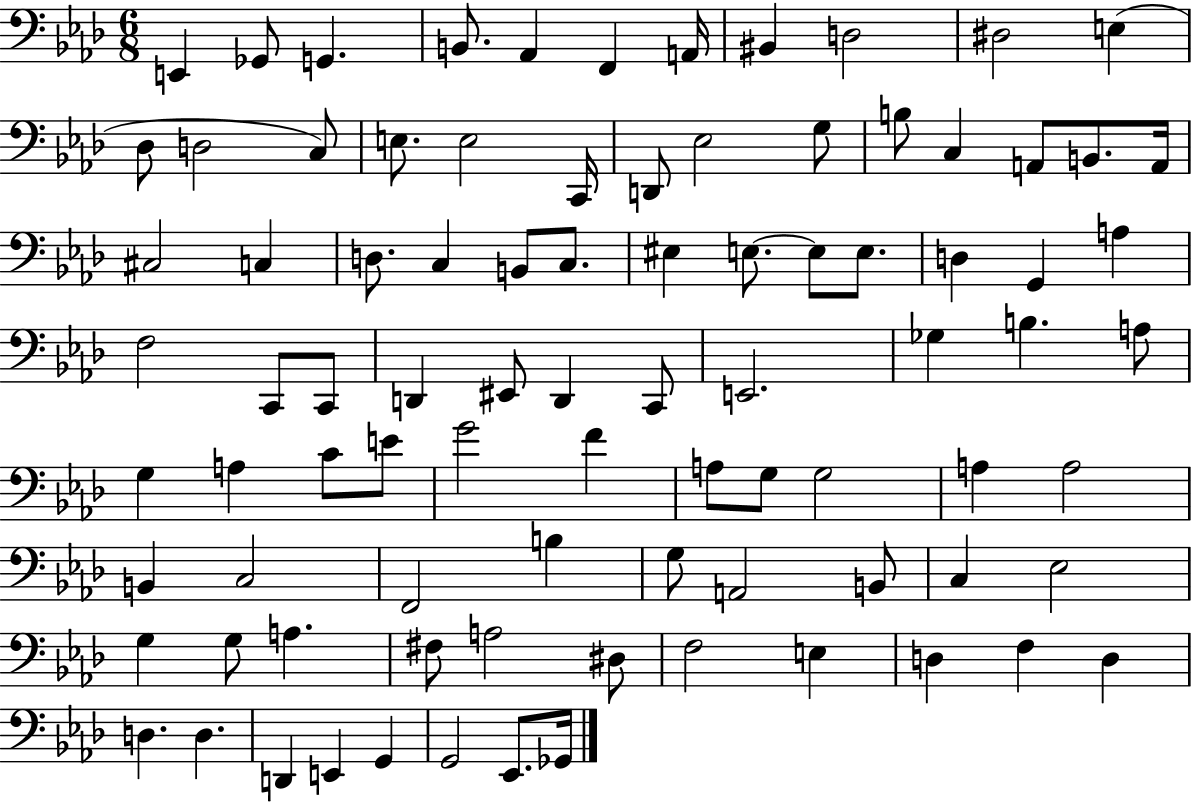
X:1
T:
M:6/8
L:1/8
K:Ab clef=bass
=E,,2 _G,, =G,,3 | =B,,3/2 A,,2 F,,2 =A,,/2 | ^B,,2 =D,4 | ^D,4 (=E,2 |
D, =D,4 C,) | =E,3/2 =E,4 C,,/2 | =D,, E,4 G, | =B, C,2 =A,, =B,,3/2 =A,,/2 |
^C,4 =C,2 | =D,3/2 C,2 =B,, C,3/2 | ^E,2 =E,3/2- =E, =E,3/2 | =D,2 G,,2 =A,2 |
F,4 C,, C,, | =D,,2 ^E,, =D,,2 C,, | =E,,6 | _G,2 =B,3 =A, |
G,2 =A,2 C =E | G4 F2 | =A, G, G,4 | =A,2 =A,4 |
=B,,2 C,4 | F,,4 =B,2 | G, =A,,4 =B,, | C,2 E,4 |
G,2 G, =A,3 | ^F, =A,4 ^D, | F,4 =E,2 | =D,2 F,2 =D,2 |
=D,3 =D,3 | =D,,2 =E,,2 G,,2 | G,,4 E,,3/2 _G,,/2 |]